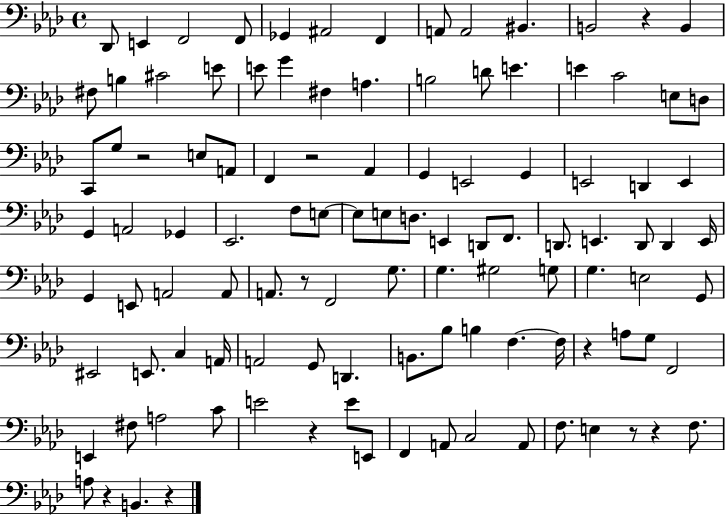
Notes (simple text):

Db2/e E2/q F2/h F2/e Gb2/q A#2/h F2/q A2/e A2/h B#2/q. B2/h R/q B2/q F#3/e B3/q C#4/h E4/e E4/e G4/q F#3/q A3/q. B3/h D4/e E4/q. E4/q C4/h E3/e D3/e C2/e G3/e R/h E3/e A2/e F2/q R/h Ab2/q G2/q E2/h G2/q E2/h D2/q E2/q G2/q A2/h Gb2/q Eb2/h. F3/e E3/e E3/e E3/e D3/e. E2/q D2/e F2/e. D2/e. E2/q. D2/e D2/q E2/s G2/q E2/e A2/h A2/e A2/e. R/e F2/h G3/e. G3/q. G#3/h G3/e G3/q. E3/h G2/e E#2/h E2/e. C3/q A2/s A2/h G2/e D2/q. B2/e. Bb3/e B3/q F3/q. F3/s R/q A3/e G3/e F2/h E2/q F#3/e A3/h C4/e E4/h R/q E4/e E2/e F2/q A2/e C3/h A2/e F3/e. E3/q R/e R/q F3/e. A3/e R/q B2/q. R/q